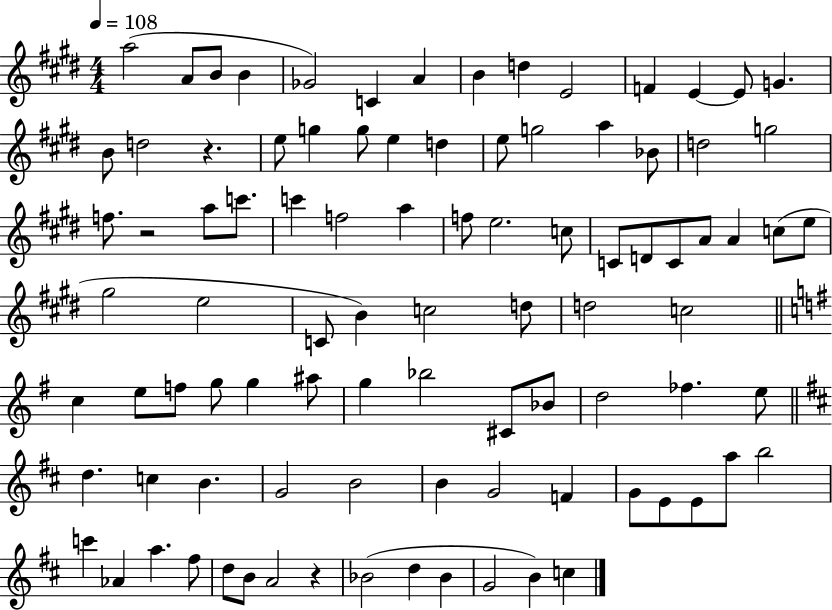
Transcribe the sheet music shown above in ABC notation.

X:1
T:
M:4/4
L:1/8
Q:1/4=108
K:E
(a4 A B B2 | _G4) =C2 A2 | B2 =d2 E4 | =F2 E2- E =G3 |
B =d4 z3 | e =g2 =g e2 =d2 | e =g4 a2 _B | =d4 =g4 |
=f3/2 z4 a =c'3/2 | =c'2 =f4 a2 | =f e6 =c | =C =D =C A A2 (=c e |
g4 e4 | =C B2) =c4 =d | =d4 =c4 ||
K:G
c2 e =f g g2 ^a | g2 _b4 ^C _B | d4 _f3 e ||
K:D
d3 =c2 B3 | G4 B4 | B2 G4 =F2 | G E E a b4 |
=c'2 _A2 =a3 f | d B A4 z2 | (_B4 d2 _B2 | G4 B2) =c2 |]